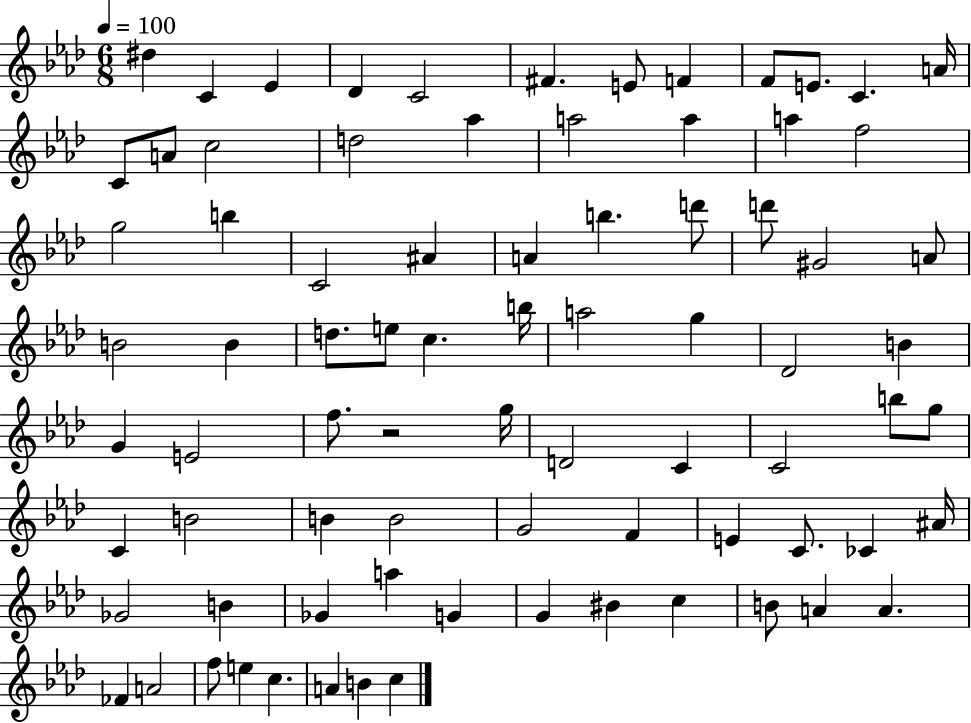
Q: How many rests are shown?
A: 1